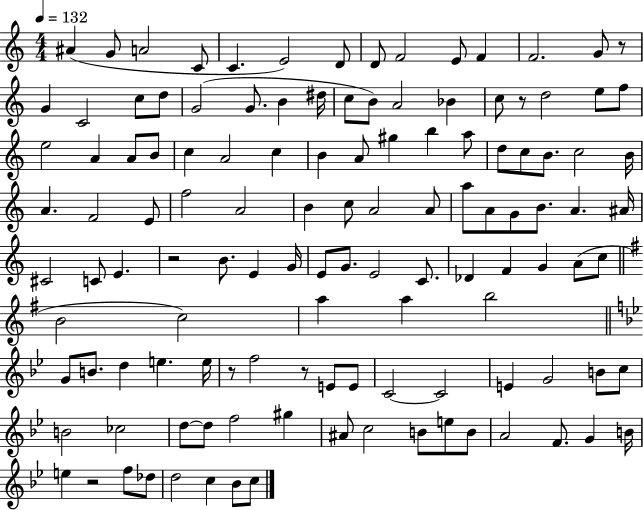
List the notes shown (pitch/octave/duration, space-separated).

A#4/q G4/e A4/h C4/e C4/q. E4/h D4/e D4/e F4/h E4/e F4/q F4/h. G4/e R/e G4/q C4/h C5/e D5/e G4/h G4/e. B4/q D#5/s C5/e B4/e A4/h Bb4/q C5/e R/e D5/h E5/e F5/e E5/h A4/q A4/e B4/e C5/q A4/h C5/q B4/q A4/e G#5/q B5/q A5/e D5/e C5/e B4/e. C5/h B4/s A4/q. F4/h E4/e F5/h A4/h B4/q C5/e A4/h A4/e A5/e A4/e G4/e B4/e. A4/q. A#4/s C#4/h C4/e E4/q. R/h B4/e. E4/q G4/s E4/e G4/e. E4/h C4/e. Db4/q F4/q G4/q A4/e C5/e B4/h C5/h A5/q A5/q B5/h G4/e B4/e. D5/q E5/q. E5/s R/e F5/h R/e E4/e E4/e C4/h C4/h E4/q G4/h B4/e C5/e B4/h Cb5/h D5/e D5/e F5/h G#5/q A#4/e C5/h B4/e E5/e B4/e A4/h F4/e. G4/q B4/s E5/q R/h F5/e Db5/e D5/h C5/q Bb4/e C5/e